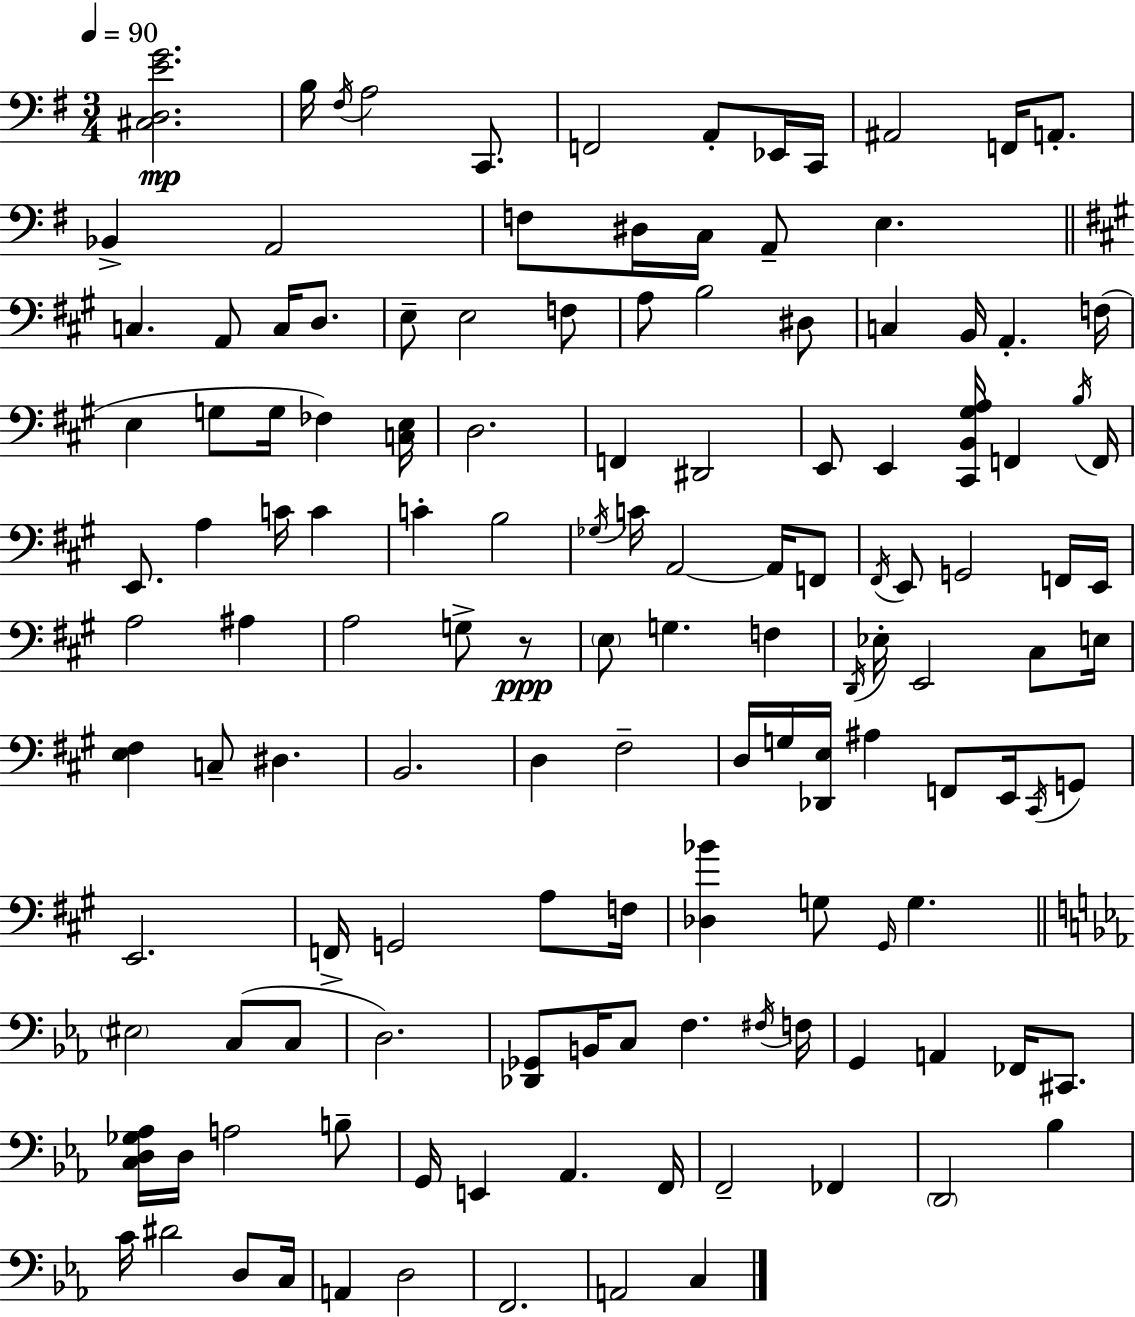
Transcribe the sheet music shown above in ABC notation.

X:1
T:
M:3/4
L:1/8
Q:1/4=90
K:G clef=bass
!mp![^C,D,EG]6 | B,/2 {/F,/2} A,4 C,,3/2 | =F,,4 .A,, _E,,/2 C,,/2 | ^A,,4 =F,,/2 .=A,,3/2 |
!accent!_B,,2 A,,4 | =F, ^D,/2 C,/2 !tenuto!A,, E,3 ||
K:A clef=bass
=C,3 A,, =C,/2 D,3/2 | !tenuto!E, E,4 =F, | A, B,4 ^D, | =C,2 B,,/2 .A,,3 (=F,/2 |
E,2 =G, =G,/2 _F,2) [=C,E,]/2 | D,6 | =F,,2 ^D,,4 | E,, E,,2 [C,,B,,G,A,]/2 =F,,2 {/B,/2} =F,,/2 |
E,,3/2 A,2 =C/2 =C2 | .=C2 B,4 | {/_G,/2} =C/2 A,,4- A,,/2 =F,, | {/F,,/2} E,, =G,,4 =F,,/2 E,,/2 |
A,4 ^A,2 | A,4 !accent!=G, !ppp!z | E, =G,3 =F,2 | {/D,,/2} ._E,/2 =E,,4 C, =E,/2 |
[E,F,]2 !tenuto!=C, ^D,3 | B,,6 | D,2 !tenuto!F,4 | D,/2 =G,/2 [_D,,E,]/2 ^A,2 =F,, E,,/2 {/C,,/2} =G,, |
E,,6 | !accent!=F,,/2 =G,,4 A, =F,/2 | [_D,_B]2 =G, {^G,,/2} =G,3 ||
K:Eb clef=bass
^E,4 (C, C, | D,6) | [_D,,_G,,] =B,,/2 C, F,3 {/^F,/2} =F,/2 | G,,2 =A,,2 _F,,/2 ^C,,3/2 |
[C,D,_G,A,]/2 D,/2 =A,4 !tenuto!=B, | G,,/2 =E,,2 A,,3 F,,/2 | !tenuto!F,,4 _F,,2 | D,,4 B,2 |
C/2 ^D4 =D, C,/2 | =A,,2 D,4 | F,,6 | =A,,4 C,2 |]